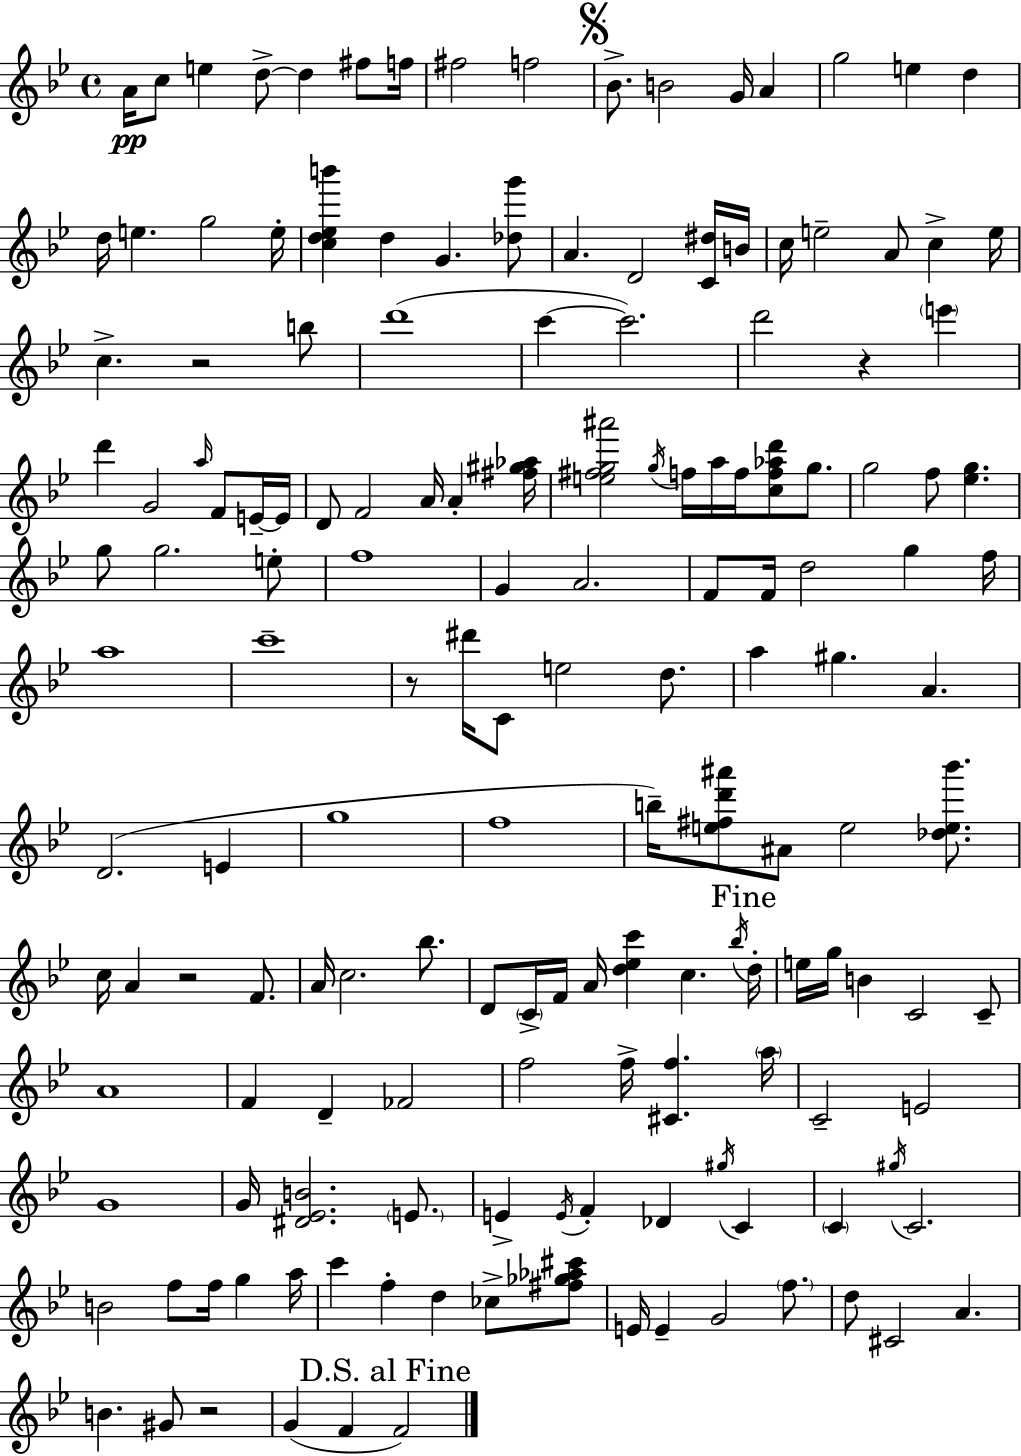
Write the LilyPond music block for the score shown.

{
  \clef treble
  \time 4/4
  \defaultTimeSignature
  \key g \minor
  a'16\pp c''8 e''4 d''8->~ d''4 fis''8 f''16 | fis''2 f''2 | \mark \markup { \musicglyph "scripts.segno" } bes'8.-> b'2 g'16 a'4 | g''2 e''4 d''4 | \break d''16 e''4. g''2 e''16-. | <c'' d'' ees'' b'''>4 d''4 g'4. <des'' g'''>8 | a'4. d'2 <c' dis''>16 b'16 | c''16 e''2-- a'8 c''4-> e''16 | \break c''4.-> r2 b''8 | d'''1( | c'''4~ c'''2.) | d'''2 r4 \parenthesize e'''4 | \break d'''4 g'2 \grace { a''16 } f'8 e'16--~ e'16 | d'8 f'2 a'16 a'4-. <fis'' gis'' aes''>16 | <e'' fis'' g'' ais'''>2 \acciaccatura { g''16 } f''16 a''16 f''16 <c'' f'' aes'' d'''>8 g''8. | g''2 f''8 <ees'' g''>4. | \break g''8 g''2. e''8-. | f''1 | g'4 a'2. | f'8 f'16 d''2 g''4 f''16 | \break a''1 | c'''1-- | r8 dis'''16 c'8 e''2 d''8. | a''4 gis''4. a'4. | \break d'2.( e'4 | g''1 | f''1 | b''16--) <e'' fis'' d''' ais'''>8 ais'8 e''2 <des'' e'' bes'''>8. | \break c''16 a'4 r2 f'8. | a'16 c''2. bes''8. | d'8 \parenthesize c'16-> f'16 a'16 <d'' ees'' c'''>4 c''4. \acciaccatura { bes''16 } d''16-. | \once \override Score.RehearsalMark.break-visibility = #begin-of-line-invisible \once \override Score.RehearsalMark.self-alignment-X = #RIGHT \mark "Fine" e''16 g''16 b'4 c'2 c'8-- | \break a'1 | f'4 d'4-- fes'2 | f''2 f''16-> <cis' f''>4. \parenthesize a''16 | c'2-- e'2 | \break g'1 | g'16 <dis' ees' b'>2. \parenthesize e'8. | e'4-> \acciaccatura { e'16 } f'4-. des'4 \acciaccatura { gis''16 } c'4 | \parenthesize c'4 \acciaccatura { gis''16 } c'2. | \break b'2 f''8 f''16 g''4 a''16 | c'''4 f''4-. d''4 ces''8-> <fis'' ges'' aes'' cis'''>8 | e'16 e'4-- g'2 \parenthesize f''8. | d''8 cis'2 a'4. | \break b'4. gis'8 r2 | g'4( f'4 f'2) | \once \override Score.RehearsalMark.break-visibility = #begin-of-line-invisible \once \override Score.RehearsalMark.self-alignment-X = #RIGHT \mark "D.S. al Fine" \bar "|."
}